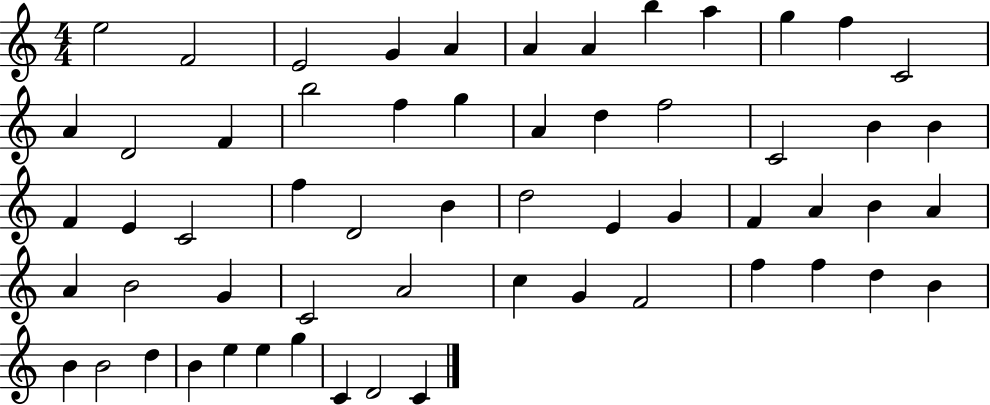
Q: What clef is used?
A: treble